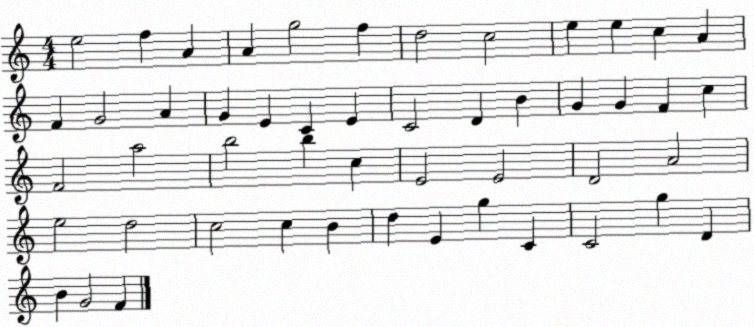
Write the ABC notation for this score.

X:1
T:
M:4/4
L:1/8
K:C
e4 f2 A2 | A2 g4 f2 | d4 c4 | e2 e2 c2 A2 |
F2 G4 A2 | G2 E2 C2 E2 | C4 D2 B2 | G2 G2 F2 c2 |
F4 a4 | b4 b2 c2 | E4 E4 | D4 A4 |
e4 d4 | c4 c2 B2 | d2 E2 g2 C2 | C4 g2 D2 |
B2 G4 F2 |]